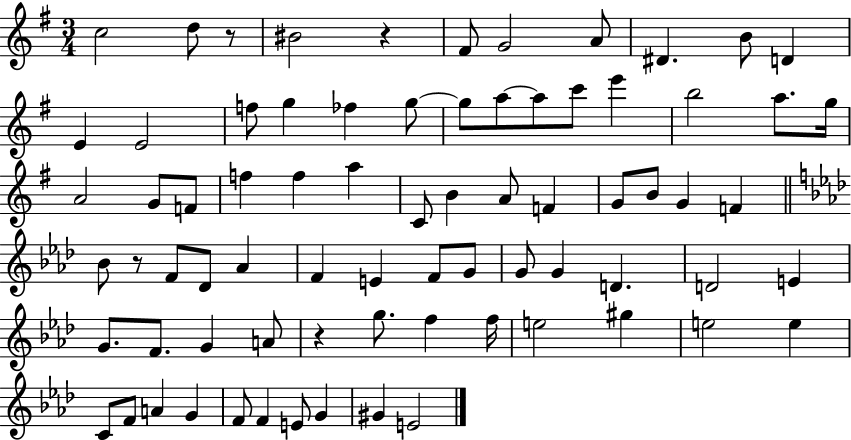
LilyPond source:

{
  \clef treble
  \numericTimeSignature
  \time 3/4
  \key g \major
  c''2 d''8 r8 | bis'2 r4 | fis'8 g'2 a'8 | dis'4. b'8 d'4 | \break e'4 e'2 | f''8 g''4 fes''4 g''8~ | g''8 a''8~ a''8 c'''8 e'''4 | b''2 a''8. g''16 | \break a'2 g'8 f'8 | f''4 f''4 a''4 | c'8 b'4 a'8 f'4 | g'8 b'8 g'4 f'4 | \break \bar "||" \break \key aes \major bes'8 r8 f'8 des'8 aes'4 | f'4 e'4 f'8 g'8 | g'8 g'4 d'4. | d'2 e'4 | \break g'8. f'8. g'4 a'8 | r4 g''8. f''4 f''16 | e''2 gis''4 | e''2 e''4 | \break c'8 f'8 a'4 g'4 | f'8 f'4 e'8 g'4 | gis'4 e'2 | \bar "|."
}